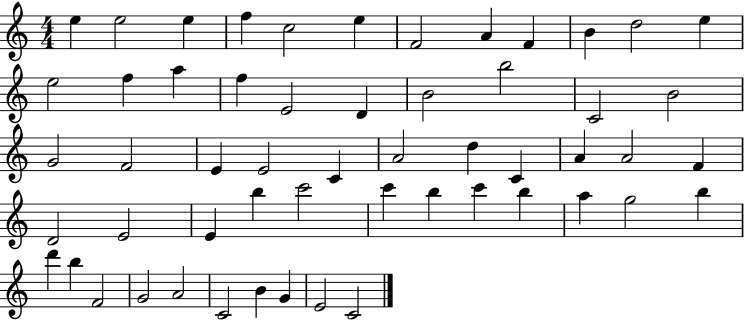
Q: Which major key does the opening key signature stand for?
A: C major